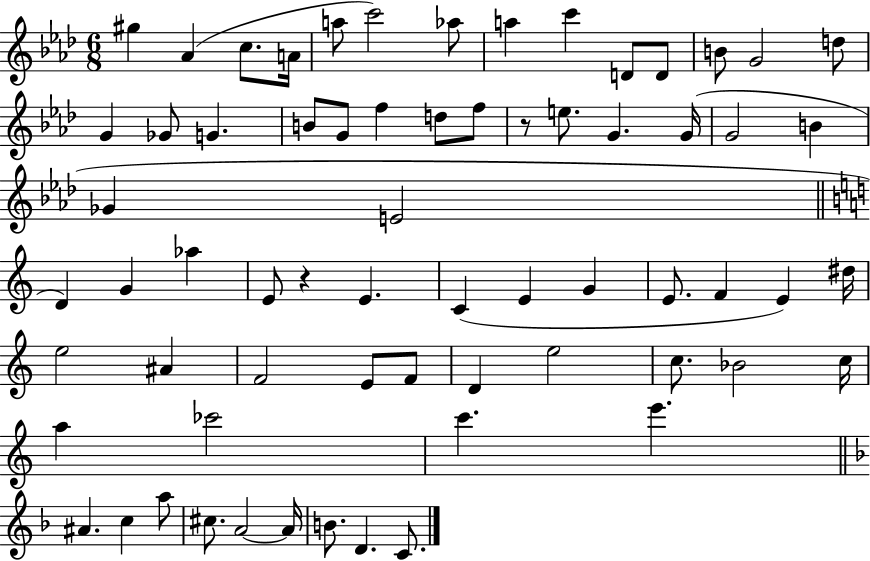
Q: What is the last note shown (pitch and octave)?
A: C4